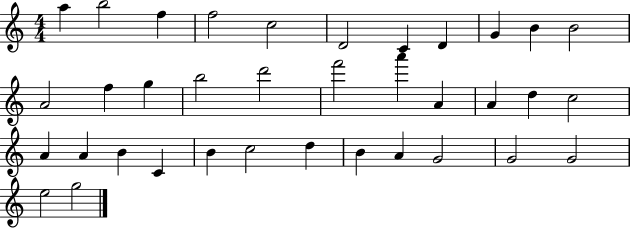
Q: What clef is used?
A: treble